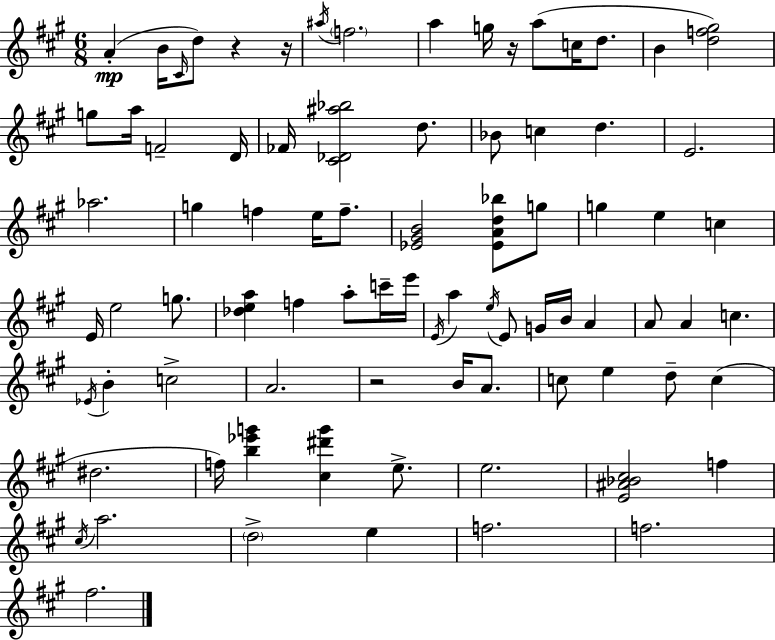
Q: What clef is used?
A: treble